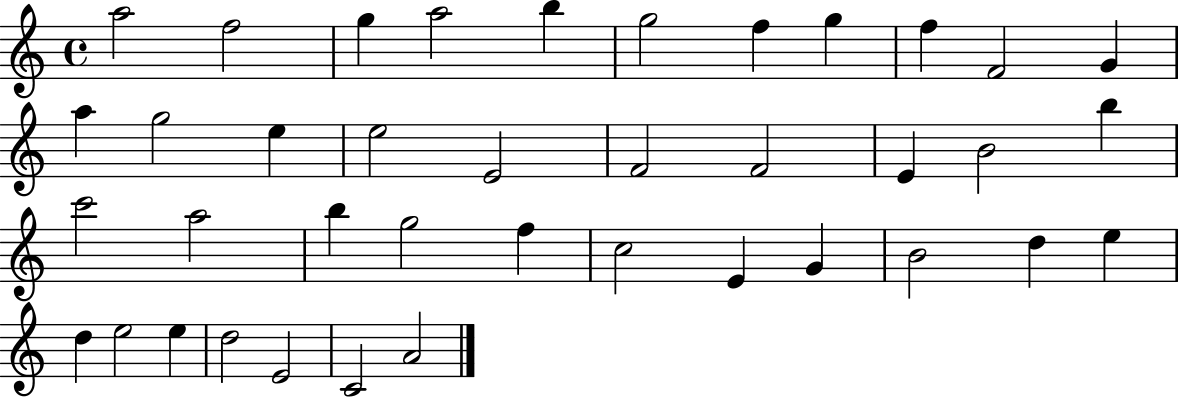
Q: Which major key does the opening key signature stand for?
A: C major